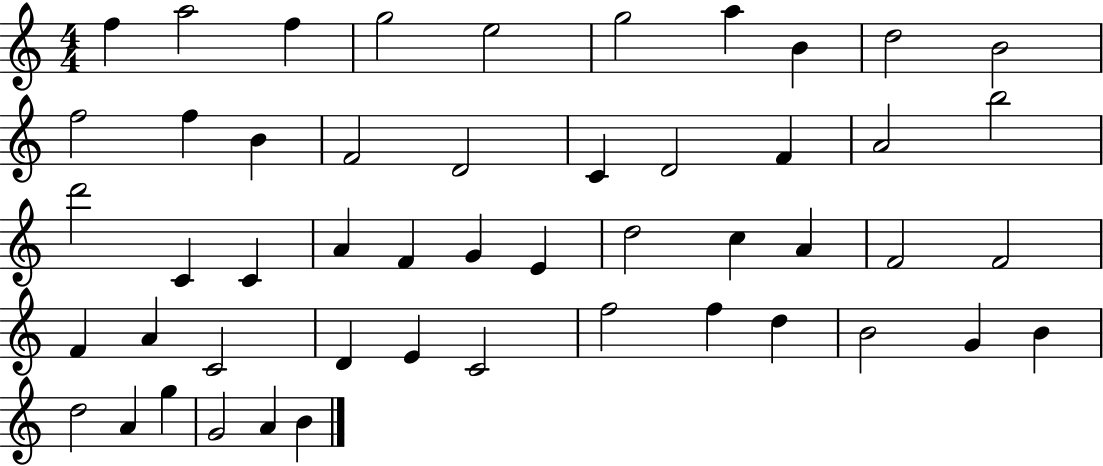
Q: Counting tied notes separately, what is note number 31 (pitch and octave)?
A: F4